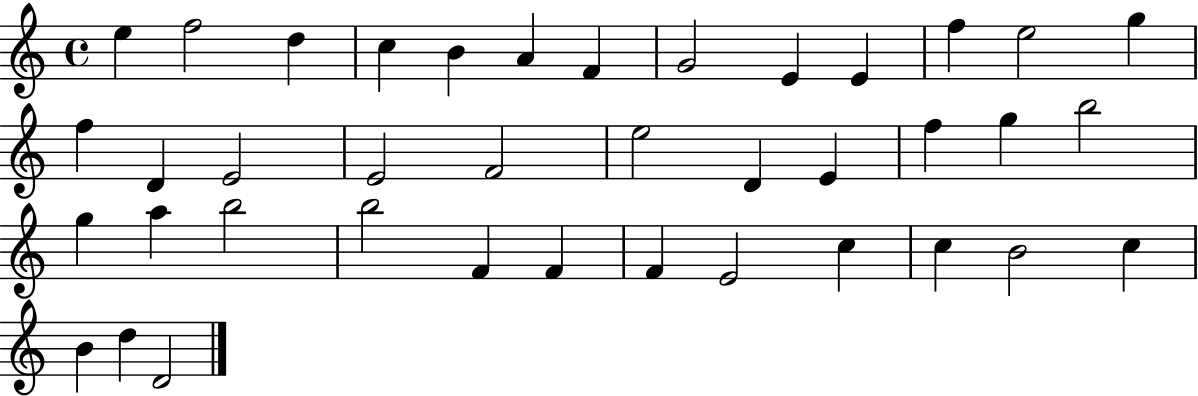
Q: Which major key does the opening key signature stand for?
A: C major